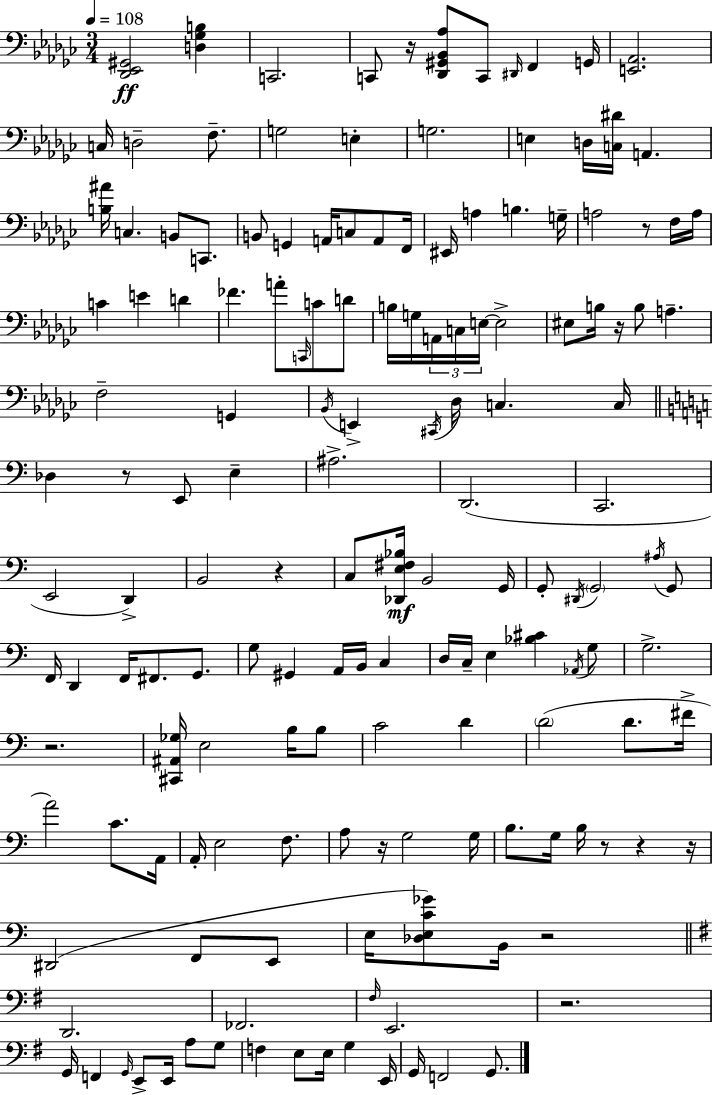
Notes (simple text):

[Db2,Eb2,G#2]/h [D3,Gb3,B3]/q C2/h. C2/e R/s [Db2,G#2,Bb2,Ab3]/e C2/e {D#2/s} F2/q G2/s [E2,Ab2]/h. C3/s D3/h F3/e. G3/h E3/q G3/h. E3/q D3/s [C3,D#4]/s A2/q. [B3,A#4]/s C3/q. B2/e C2/e. B2/e G2/q A2/s C3/e A2/e F2/s E#2/s A3/q B3/q. G3/s A3/h R/e F3/s A3/s C4/q E4/q D4/q Fb4/q. A4/e {C2/s} C4/e D4/e B3/s G3/s 3(A2/s C3/s E3/s) E3/h E#3/e B3/s R/s B3/e A3/q. F3/h G2/q {Bb2/s} E2/q {C#2/s} Db3/s C3/q. C3/s Db3/q R/e E2/e E3/q A#3/h. D2/h. C2/h. E2/h D2/q B2/h R/q C3/e [Db2,E3,F#3,Bb3]/s B2/h G2/s G2/e {D#2/s} G2/h {A#3/s} G2/e F2/s D2/q F2/s F#2/e. G2/e. G3/e G#2/q A2/s B2/s C3/q D3/s C3/s E3/q [Bb3,C#4]/q {Ab2/s} G3/e G3/h. R/h. [C#2,A#2,Gb3]/s E3/h B3/s B3/e C4/h D4/q D4/h D4/e. F#4/s A4/h C4/e. A2/s A2/s E3/h F3/e. A3/e R/s G3/h G3/s B3/e. G3/s B3/s R/e R/q R/s D#2/h F2/e E2/e E3/s [Db3,E3,C4,Gb4]/e B2/s R/h D2/h. Fb2/h. {F#3/s} E2/h. R/h. G2/s F2/q {G2/s} E2/e E2/s A3/e G3/e F3/q E3/e E3/s G3/q E2/s G2/s F2/h G2/e.